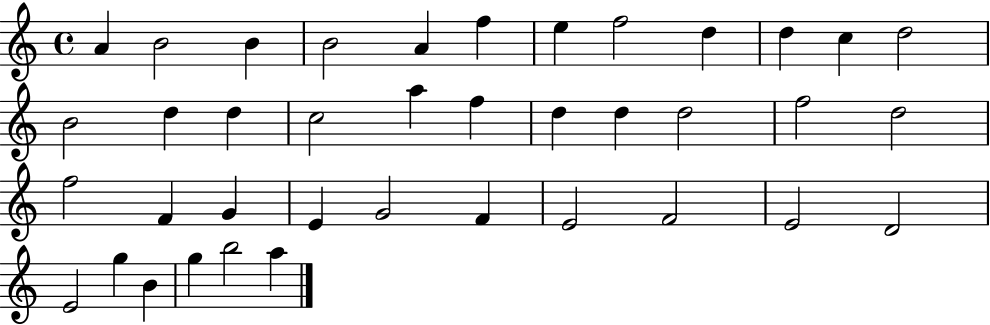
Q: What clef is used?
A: treble